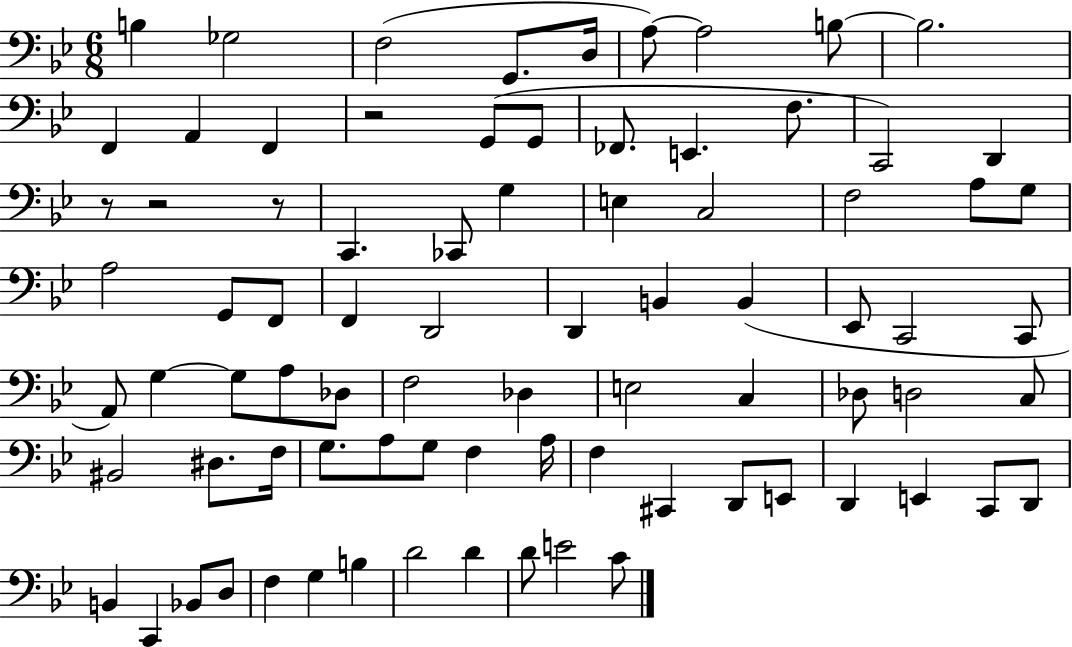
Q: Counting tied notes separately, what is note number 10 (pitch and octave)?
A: F2